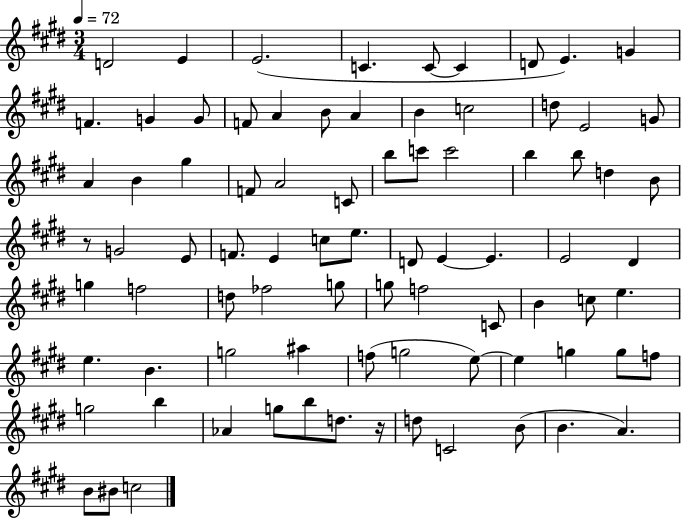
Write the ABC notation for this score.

X:1
T:
M:3/4
L:1/8
Q:1/4=72
K:E
=D4 E2 | (E6 | =C3 =C- =C2 | =D E3) =G2 |
=F3 =G2 =G | =F A2 B A2 | B2 =c4 | =d E4 =G |
A2 B2 g2 | =F A4 =C | b =c' =c'4 | b2 b =d2 B |
z =G4 E | =F3/2 E2 =c e3/2 | =D E2- E3 | E4 D2 |
=g2 =f4 | =d _f4 =g | =g =f4 =C | B2 =c e3 |
e3 B3 | =g4 ^a2 | (=f =g4 e-) | e2 =g2 =g =f |
=g4 b2 | _A2 =g b =d3/2 z/2 | =d =C4 (B | B3 A3) |
B ^B =c4 |]